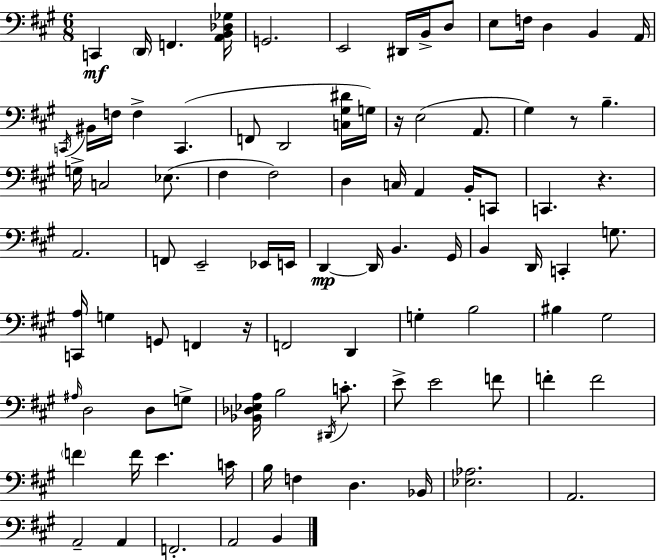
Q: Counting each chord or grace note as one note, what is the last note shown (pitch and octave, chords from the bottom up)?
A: B2